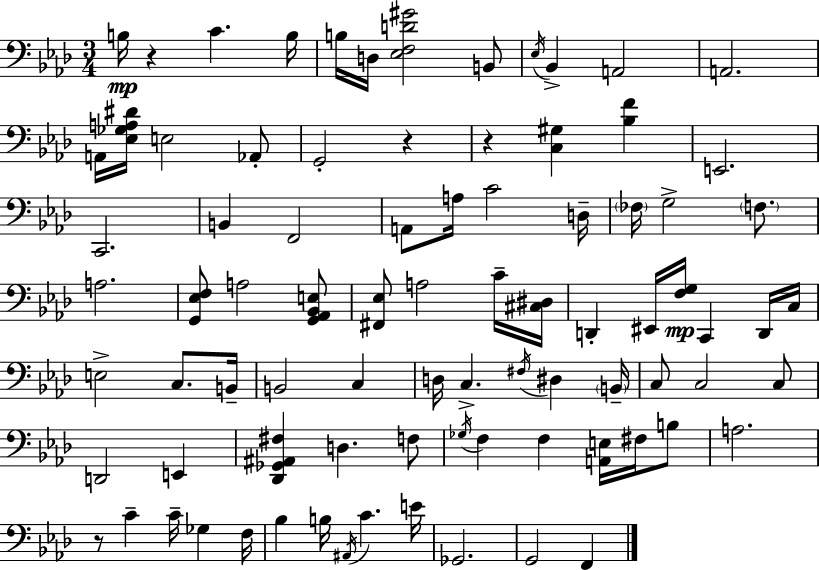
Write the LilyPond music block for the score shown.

{
  \clef bass
  \numericTimeSignature
  \time 3/4
  \key f \minor
  b16\mp r4 c'4. b16 | b16 d16 <ees f d' gis'>2 b,8 | \acciaccatura { ees16 } bes,4-> a,2 | a,2. | \break a,16 <ees ges a dis'>16 e2 aes,8-. | g,2-. r4 | r4 <c gis>4 <bes f'>4 | e,2. | \break c,2. | b,4 f,2 | a,8 a16 c'2 d16-- | \parenthesize fes16 g2-> \parenthesize f8. | \break a2. | <g, ees f>8 a2 <g, aes, bes, e>8 | <fis, ees>8 a2 c'16-- <cis dis>16 | d,4-. eis,16 <f g>16\mp c,4 d,16 c16 | \break e2-> c8. b,16-- | b,2 c4 | d16 c4.-> \acciaccatura { fis16 } dis4 \parenthesize b,16-- | c8 c2 c8 | \break d,2 e,4 | <des, ges, ais, fis>4 d4. f8 | \acciaccatura { ges16 } f4 f4 <a, e>16 fis16 b8 | a2. | \break r8 c'4-- c'16-- ges4 f16 | bes4 b16 \acciaccatura { ais,16 } c'4. e'16 | ges,2. | g,2 f,4 | \break \bar "|."
}